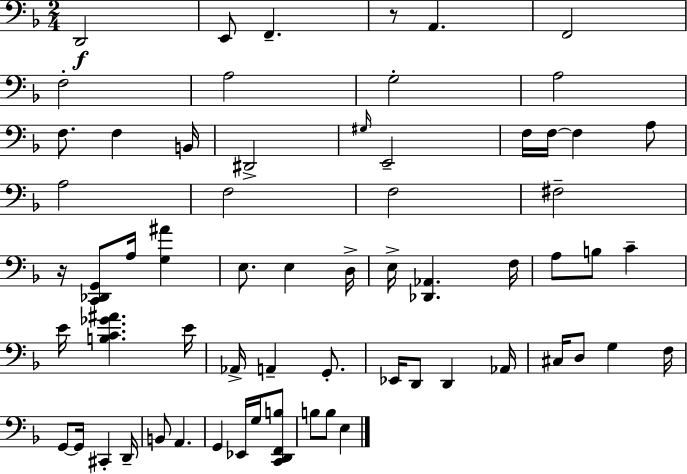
{
  \clef bass
  \numericTimeSignature
  \time 2/4
  \key f \major
  d,2\f | e,8 f,4.-- | r8 a,4. | f,2 | \break f2-. | a2 | g2-. | a2 | \break f8. f4 b,16 | dis,2-> | \grace { gis16 } e,2-- | f16 f16~ f4 a8 | \break a2 | f2 | f2 | fis2-- | \break r16 <c, des, g,>8 a16 <g ais'>4 | e8. e4 d16-> | e16-> <des, aes,>4. f16 | a8 b8 c'4-- | \break e'16 <b c' ges' ais'>4. e'16 | aes,16-> a,4-- g,8.-. | ees,16 d,8 d,4 aes,16 | cis16 d8 g4 f16 | \break g,8~ g,16 cis,4-. d,16-- | b,8 a,4. | g,4 ees,16 g16 <c, d, f, b>8 | b8 b8 e4 | \break \bar "|."
}